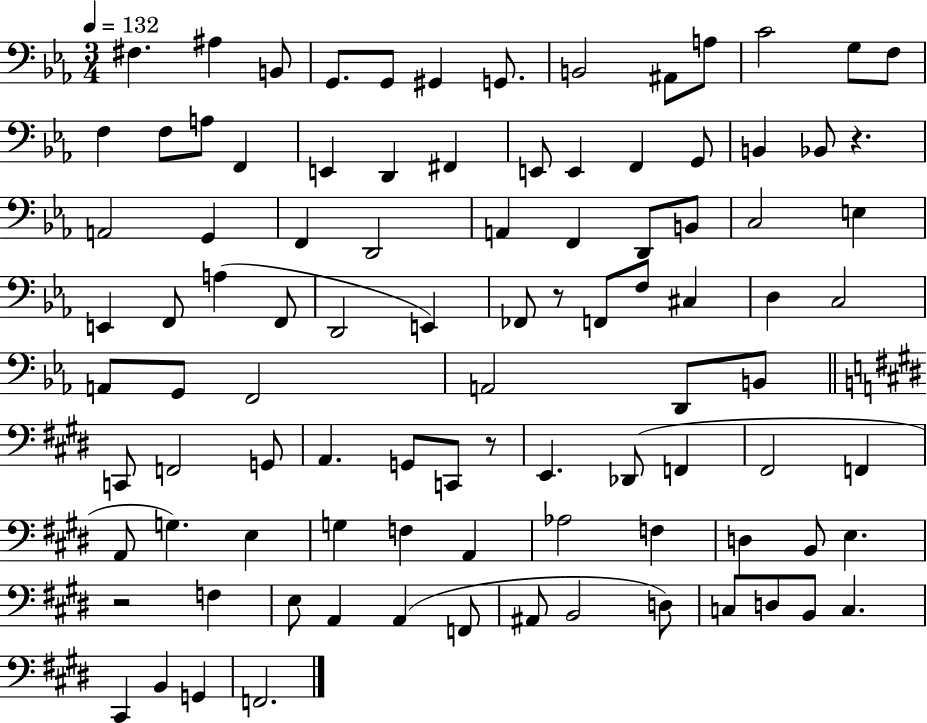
X:1
T:
M:3/4
L:1/8
Q:1/4=132
K:Eb clef=bass
^F,3 ^A,2 =B,, | G,,3/2 G,, ^G,,2 =G,,3/2 | =B,,4 ^A,, =A, | C4 G, F, |
F,2 F, =A, F,,2 | =E,,2 D,,2 ^F,,2 | =E,, =E,,2 F,,2 G,, | =B,,2 _B,, z3 |
=A,,4 G,,2 | F,,2 D,,4 | =A,,2 F,,2 D,, =B,, | C,4 =E,2 |
=E,,2 F,, (=A,2 F,, | D,,4 =E,,2) | _F,, z =F,, =F, ^C,2 | D,2 C,4 |
=A,, G,, F,,4 | =A,,4 D,, =B,, ||
K:E clef=bass
=C,, =F,,4 =G,, | A,,3 =G,, =C,, z | E,,3 (_D,, =F,,2 | F,,4 =F,,2 |
A,, =G,3) E,2 | =G,2 =F,2 A,,2 | _A,4 =F,2 | =D,2 B,, E,3 |
z4 =F,2 | E, A,,2 (A,,2 =F,, | ^A,, B,,4 =D,) | =C, =D, B,, =C,3 |
C,,2 B,,2 =G,,2 | =F,,6 |]